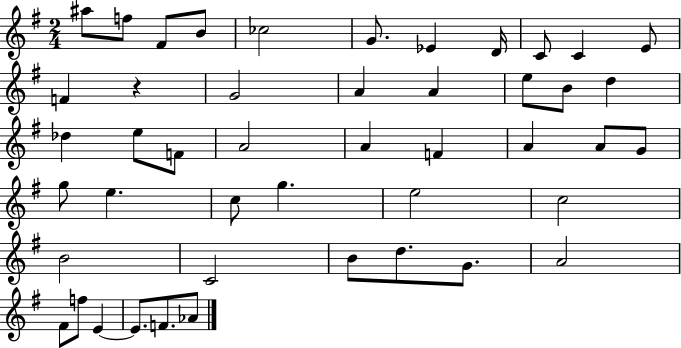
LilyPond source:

{
  \clef treble
  \numericTimeSignature
  \time 2/4
  \key g \major
  ais''8 f''8 fis'8 b'8 | ces''2 | g'8. ees'4 d'16 | c'8 c'4 e'8 | \break f'4 r4 | g'2 | a'4 a'4 | e''8 b'8 d''4 | \break des''4 e''8 f'8 | a'2 | a'4 f'4 | a'4 a'8 g'8 | \break g''8 e''4. | c''8 g''4. | e''2 | c''2 | \break b'2 | c'2 | b'8 d''8. g'8. | a'2 | \break fis'8 f''8 e'4~ | e'8. f'8. aes'8 | \bar "|."
}